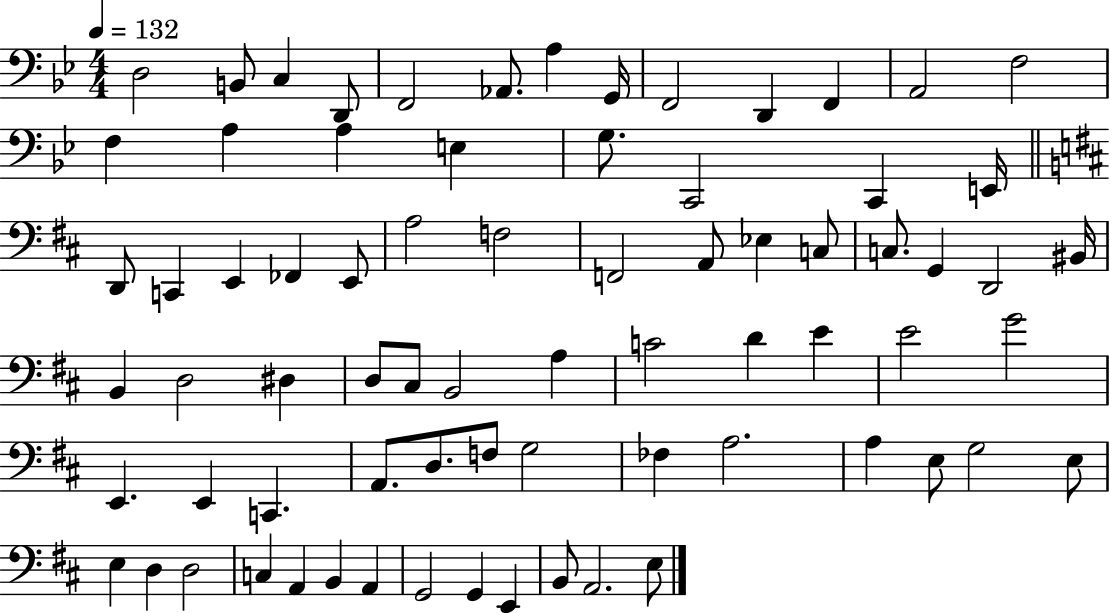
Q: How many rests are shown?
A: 0